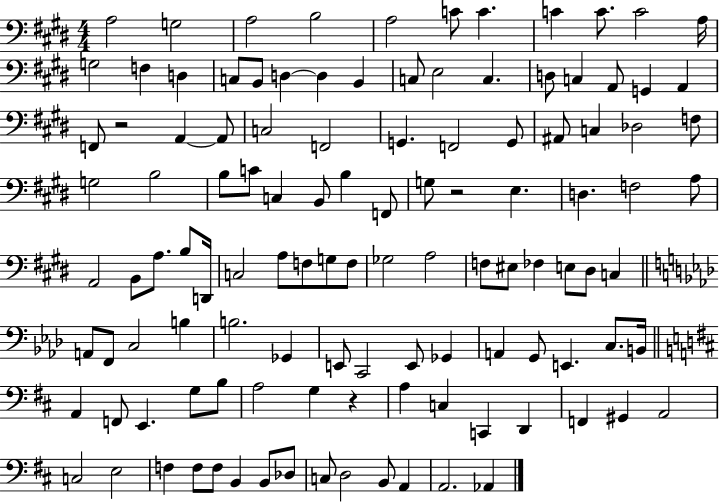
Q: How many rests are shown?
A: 3